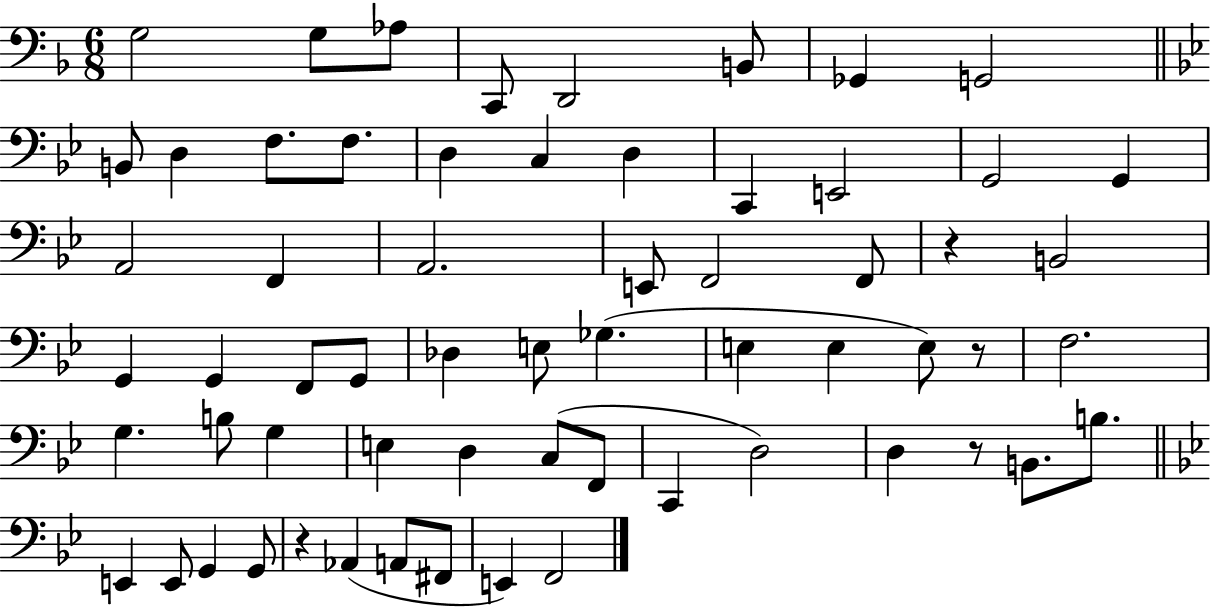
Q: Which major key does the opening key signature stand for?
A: F major